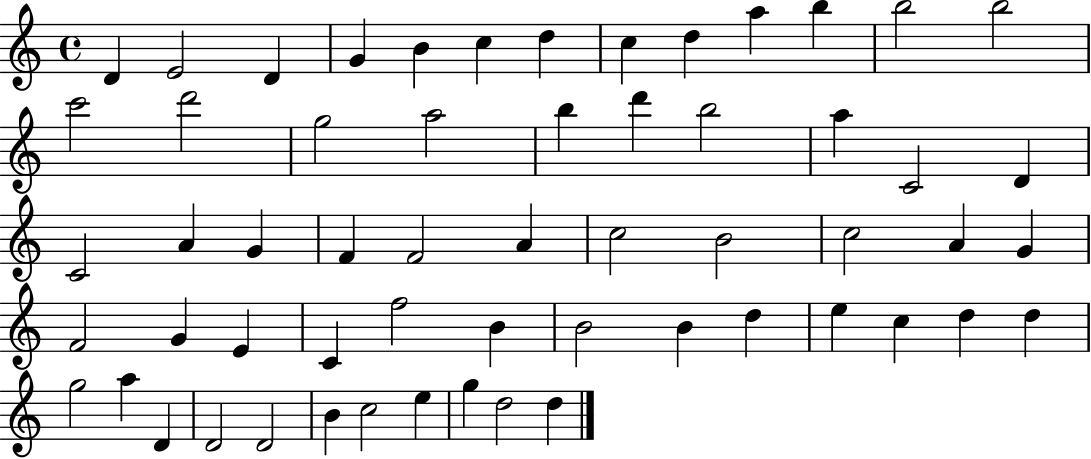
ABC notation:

X:1
T:
M:C
L:1/8
K:C
D2 E4 D2 | G2 B2 c2 d2 | c2 d2 a2 b2 | b4 b4 |
c'4 d'4 | g4 a4 | b2 d'2 b4 | a2 C4 D2 |
C4 A2 G2 | F2 F4 A2 | c4 B4 | c4 A2 G2 |
F4 G2 E2 | C2 f4 B2 | B4 B2 d2 | e2 c2 d2 d2 |
g4 a2 D2 | D4 D4 | B2 c4 e2 | g2 d4 d2 |]